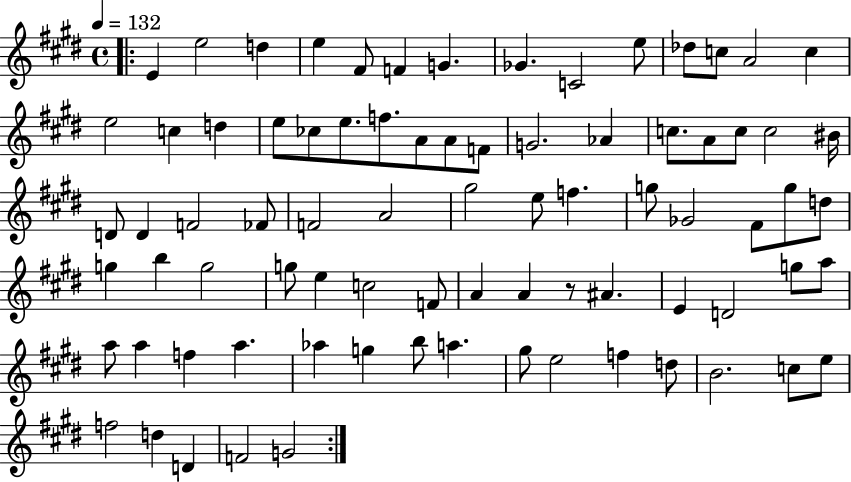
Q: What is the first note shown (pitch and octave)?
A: E4